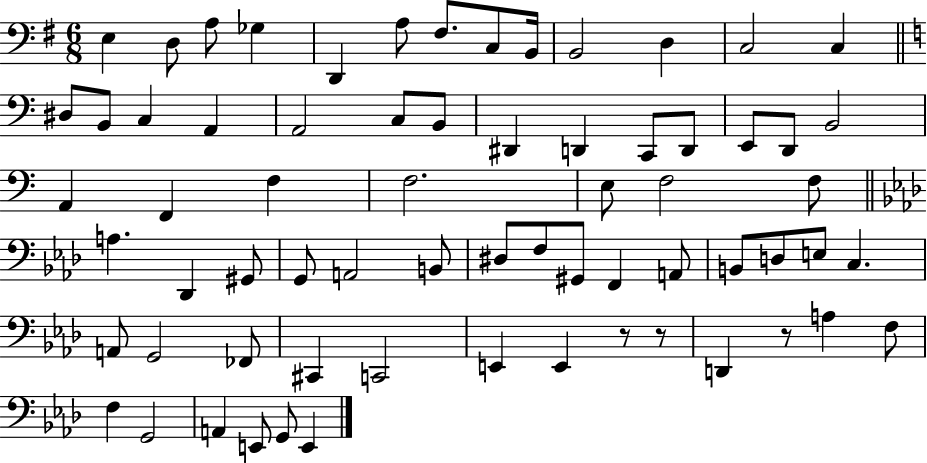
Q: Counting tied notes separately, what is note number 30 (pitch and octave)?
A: F3